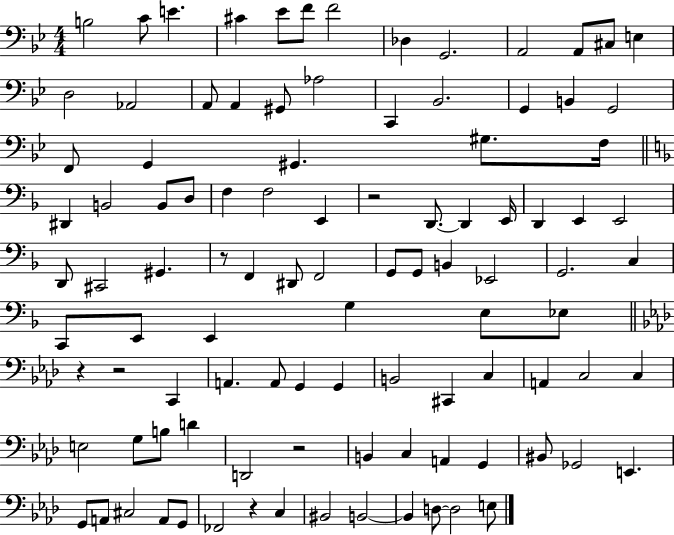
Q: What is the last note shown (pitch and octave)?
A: E3